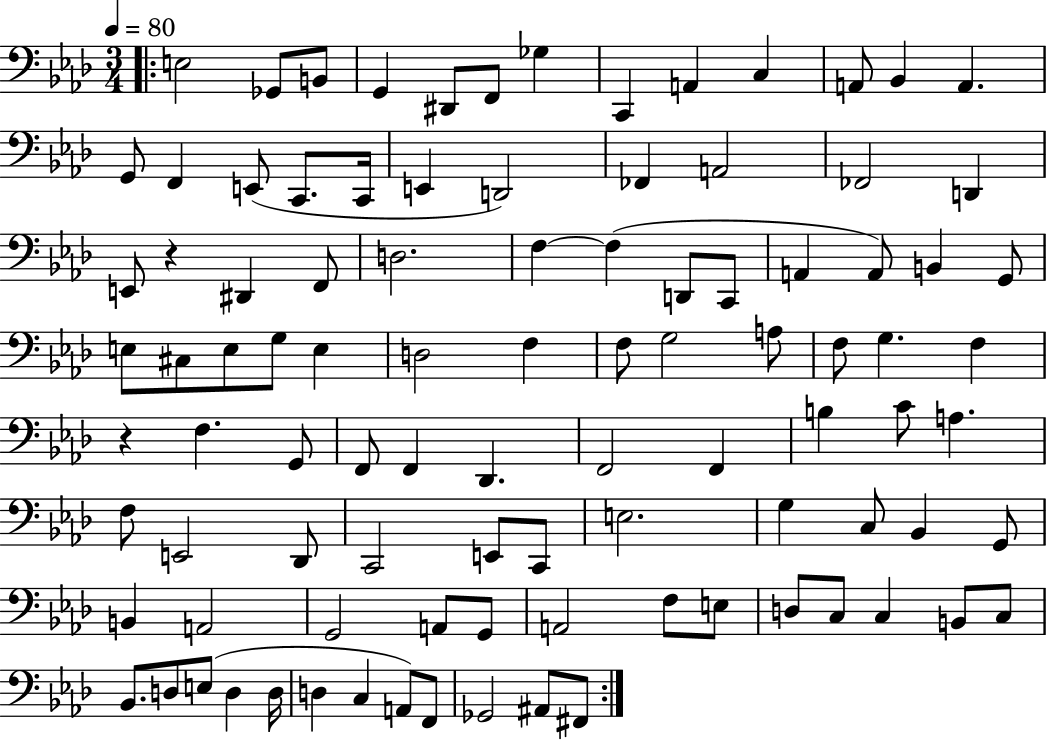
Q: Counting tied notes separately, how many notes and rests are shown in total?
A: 97